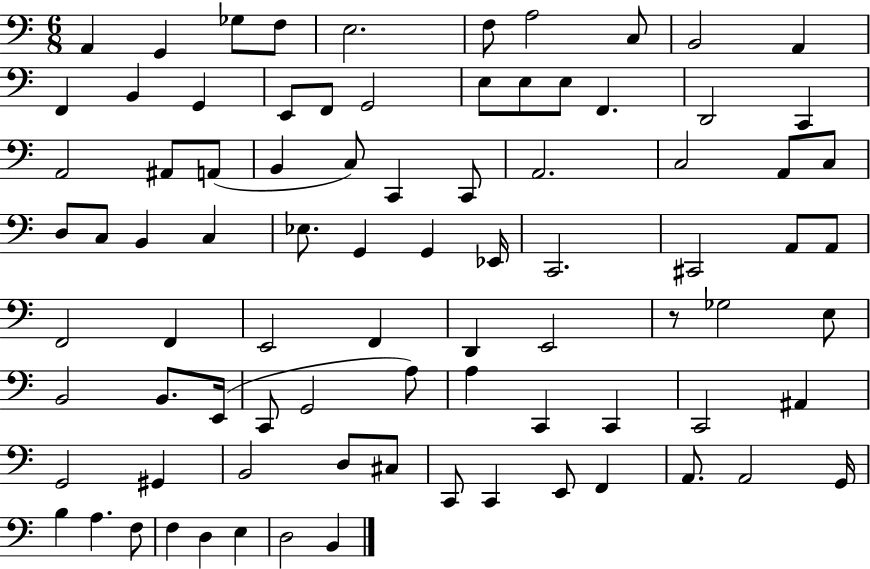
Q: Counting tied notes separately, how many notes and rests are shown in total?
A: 85